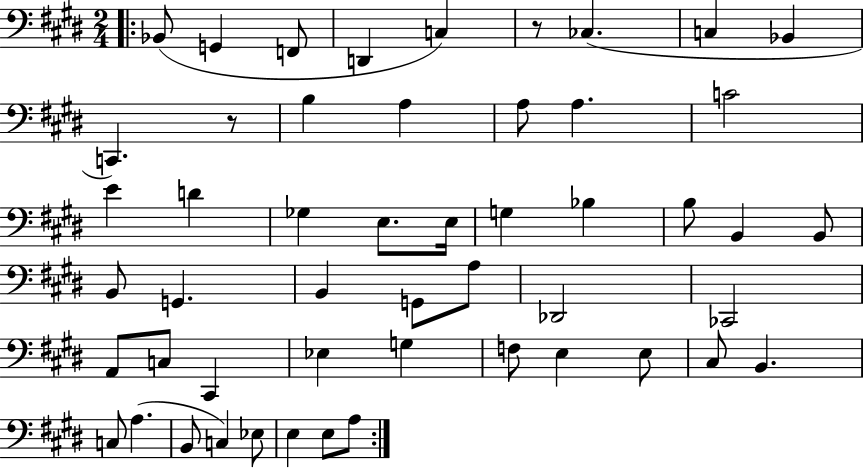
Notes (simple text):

Bb2/e G2/q F2/e D2/q C3/q R/e Cb3/q. C3/q Bb2/q C2/q. R/e B3/q A3/q A3/e A3/q. C4/h E4/q D4/q Gb3/q E3/e. E3/s G3/q Bb3/q B3/e B2/q B2/e B2/e G2/q. B2/q G2/e A3/e Db2/h Cb2/h A2/e C3/e C#2/q Eb3/q G3/q F3/e E3/q E3/e C#3/e B2/q. C3/e A3/q. B2/e C3/q Eb3/e E3/q E3/e A3/e